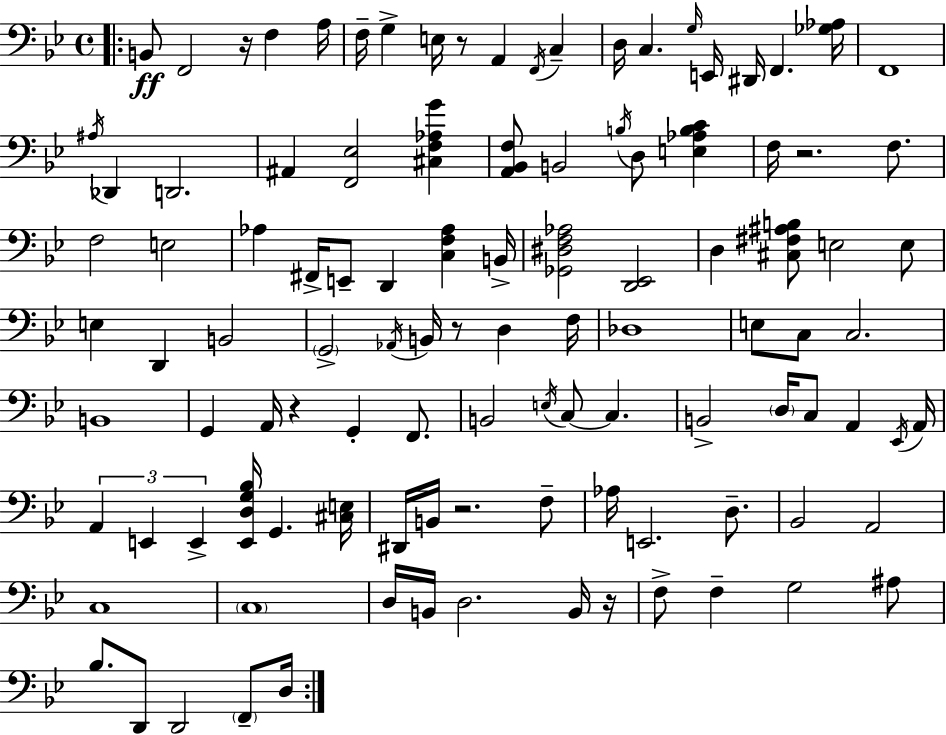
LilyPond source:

{
  \clef bass
  \time 4/4
  \defaultTimeSignature
  \key g \minor
  \repeat volta 2 { \bar ".|:" b,8\ff f,2 r16 f4 a16 | f16-- g4-> e16 r8 a,4 \acciaccatura { f,16 } c4-- | d16 c4. \grace { g16 } e,16 dis,16 f,4. <ges aes>16 | f,1 | \break \acciaccatura { ais16 } des,4 d,2. | ais,4 <f, ees>2 <cis f aes g'>4 | <a, bes, f>8 b,2 \acciaccatura { b16 } d8 <e aes b c'>4 | f16 r2. f8. | \break f2 e2 | aes4 fis,16-> e,8-- d,4 <c f aes>4 b,16-> | <ges, dis f aes>2 <d, ees,>2 | d4 <cis fis ais b>8 e2 e8 | \break e4 d,4 b,2 | \parenthesize g,2-> \acciaccatura { aes,16 } b,16 r8 d4 f16 | des1 | e8 c8 c2. | \break b,1 | g,4 a,16 r4 g,4-. f,8. | b,2 \acciaccatura { e16 } c8~ c4. | b,2-> \parenthesize d16 c8 a,4 \acciaccatura { ees,16 } a,16 | \break \tuplet 3/2 { a,4 e,4 e,4-> } <e, d g bes>16 g,4. <cis e>16 | dis,16 b,16 r2. f8-- | aes16 e,2. d8.-- | bes,2 a,2 | \break c1 | \parenthesize c1 | d16 b,16 d2. b,16 r16 | f8-> f4-- g2 ais8 | \break bes8. d,8 d,2 \parenthesize f,8-- d16 | }
}